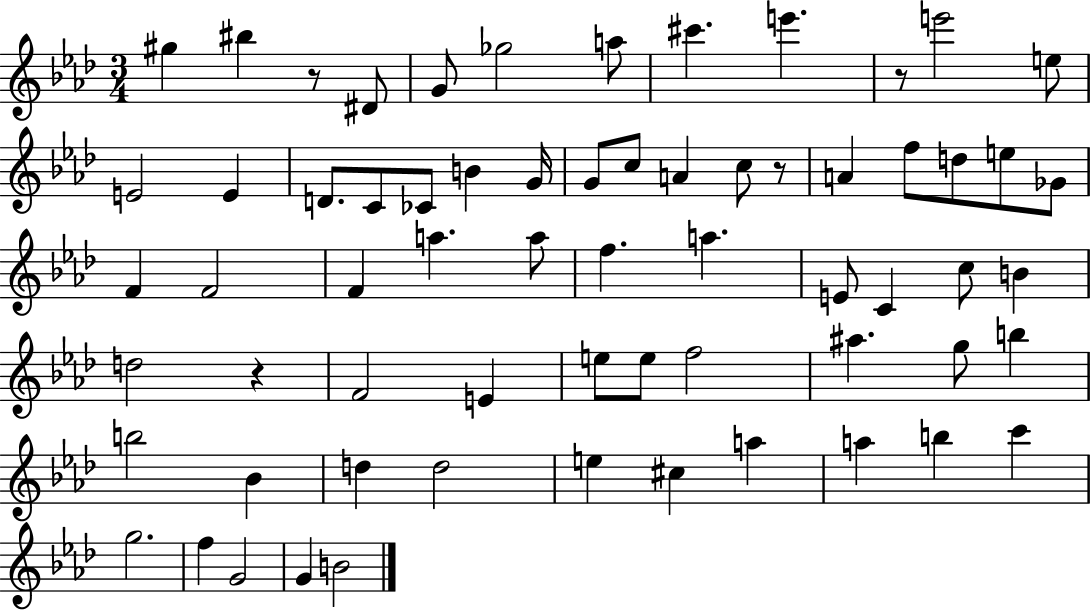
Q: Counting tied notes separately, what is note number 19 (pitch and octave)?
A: C5